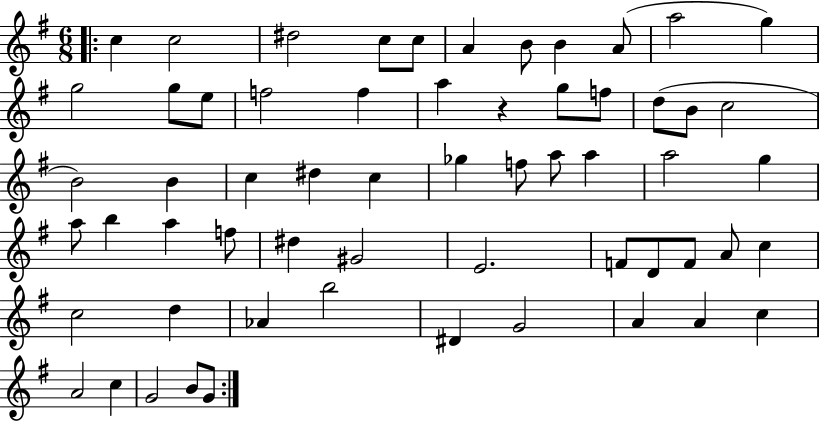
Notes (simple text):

C5/q C5/h D#5/h C5/e C5/e A4/q B4/e B4/q A4/e A5/h G5/q G5/h G5/e E5/e F5/h F5/q A5/q R/q G5/e F5/e D5/e B4/e C5/h B4/h B4/q C5/q D#5/q C5/q Gb5/q F5/e A5/e A5/q A5/h G5/q A5/e B5/q A5/q F5/e D#5/q G#4/h E4/h. F4/e D4/e F4/e A4/e C5/q C5/h D5/q Ab4/q B5/h D#4/q G4/h A4/q A4/q C5/q A4/h C5/q G4/h B4/e G4/e